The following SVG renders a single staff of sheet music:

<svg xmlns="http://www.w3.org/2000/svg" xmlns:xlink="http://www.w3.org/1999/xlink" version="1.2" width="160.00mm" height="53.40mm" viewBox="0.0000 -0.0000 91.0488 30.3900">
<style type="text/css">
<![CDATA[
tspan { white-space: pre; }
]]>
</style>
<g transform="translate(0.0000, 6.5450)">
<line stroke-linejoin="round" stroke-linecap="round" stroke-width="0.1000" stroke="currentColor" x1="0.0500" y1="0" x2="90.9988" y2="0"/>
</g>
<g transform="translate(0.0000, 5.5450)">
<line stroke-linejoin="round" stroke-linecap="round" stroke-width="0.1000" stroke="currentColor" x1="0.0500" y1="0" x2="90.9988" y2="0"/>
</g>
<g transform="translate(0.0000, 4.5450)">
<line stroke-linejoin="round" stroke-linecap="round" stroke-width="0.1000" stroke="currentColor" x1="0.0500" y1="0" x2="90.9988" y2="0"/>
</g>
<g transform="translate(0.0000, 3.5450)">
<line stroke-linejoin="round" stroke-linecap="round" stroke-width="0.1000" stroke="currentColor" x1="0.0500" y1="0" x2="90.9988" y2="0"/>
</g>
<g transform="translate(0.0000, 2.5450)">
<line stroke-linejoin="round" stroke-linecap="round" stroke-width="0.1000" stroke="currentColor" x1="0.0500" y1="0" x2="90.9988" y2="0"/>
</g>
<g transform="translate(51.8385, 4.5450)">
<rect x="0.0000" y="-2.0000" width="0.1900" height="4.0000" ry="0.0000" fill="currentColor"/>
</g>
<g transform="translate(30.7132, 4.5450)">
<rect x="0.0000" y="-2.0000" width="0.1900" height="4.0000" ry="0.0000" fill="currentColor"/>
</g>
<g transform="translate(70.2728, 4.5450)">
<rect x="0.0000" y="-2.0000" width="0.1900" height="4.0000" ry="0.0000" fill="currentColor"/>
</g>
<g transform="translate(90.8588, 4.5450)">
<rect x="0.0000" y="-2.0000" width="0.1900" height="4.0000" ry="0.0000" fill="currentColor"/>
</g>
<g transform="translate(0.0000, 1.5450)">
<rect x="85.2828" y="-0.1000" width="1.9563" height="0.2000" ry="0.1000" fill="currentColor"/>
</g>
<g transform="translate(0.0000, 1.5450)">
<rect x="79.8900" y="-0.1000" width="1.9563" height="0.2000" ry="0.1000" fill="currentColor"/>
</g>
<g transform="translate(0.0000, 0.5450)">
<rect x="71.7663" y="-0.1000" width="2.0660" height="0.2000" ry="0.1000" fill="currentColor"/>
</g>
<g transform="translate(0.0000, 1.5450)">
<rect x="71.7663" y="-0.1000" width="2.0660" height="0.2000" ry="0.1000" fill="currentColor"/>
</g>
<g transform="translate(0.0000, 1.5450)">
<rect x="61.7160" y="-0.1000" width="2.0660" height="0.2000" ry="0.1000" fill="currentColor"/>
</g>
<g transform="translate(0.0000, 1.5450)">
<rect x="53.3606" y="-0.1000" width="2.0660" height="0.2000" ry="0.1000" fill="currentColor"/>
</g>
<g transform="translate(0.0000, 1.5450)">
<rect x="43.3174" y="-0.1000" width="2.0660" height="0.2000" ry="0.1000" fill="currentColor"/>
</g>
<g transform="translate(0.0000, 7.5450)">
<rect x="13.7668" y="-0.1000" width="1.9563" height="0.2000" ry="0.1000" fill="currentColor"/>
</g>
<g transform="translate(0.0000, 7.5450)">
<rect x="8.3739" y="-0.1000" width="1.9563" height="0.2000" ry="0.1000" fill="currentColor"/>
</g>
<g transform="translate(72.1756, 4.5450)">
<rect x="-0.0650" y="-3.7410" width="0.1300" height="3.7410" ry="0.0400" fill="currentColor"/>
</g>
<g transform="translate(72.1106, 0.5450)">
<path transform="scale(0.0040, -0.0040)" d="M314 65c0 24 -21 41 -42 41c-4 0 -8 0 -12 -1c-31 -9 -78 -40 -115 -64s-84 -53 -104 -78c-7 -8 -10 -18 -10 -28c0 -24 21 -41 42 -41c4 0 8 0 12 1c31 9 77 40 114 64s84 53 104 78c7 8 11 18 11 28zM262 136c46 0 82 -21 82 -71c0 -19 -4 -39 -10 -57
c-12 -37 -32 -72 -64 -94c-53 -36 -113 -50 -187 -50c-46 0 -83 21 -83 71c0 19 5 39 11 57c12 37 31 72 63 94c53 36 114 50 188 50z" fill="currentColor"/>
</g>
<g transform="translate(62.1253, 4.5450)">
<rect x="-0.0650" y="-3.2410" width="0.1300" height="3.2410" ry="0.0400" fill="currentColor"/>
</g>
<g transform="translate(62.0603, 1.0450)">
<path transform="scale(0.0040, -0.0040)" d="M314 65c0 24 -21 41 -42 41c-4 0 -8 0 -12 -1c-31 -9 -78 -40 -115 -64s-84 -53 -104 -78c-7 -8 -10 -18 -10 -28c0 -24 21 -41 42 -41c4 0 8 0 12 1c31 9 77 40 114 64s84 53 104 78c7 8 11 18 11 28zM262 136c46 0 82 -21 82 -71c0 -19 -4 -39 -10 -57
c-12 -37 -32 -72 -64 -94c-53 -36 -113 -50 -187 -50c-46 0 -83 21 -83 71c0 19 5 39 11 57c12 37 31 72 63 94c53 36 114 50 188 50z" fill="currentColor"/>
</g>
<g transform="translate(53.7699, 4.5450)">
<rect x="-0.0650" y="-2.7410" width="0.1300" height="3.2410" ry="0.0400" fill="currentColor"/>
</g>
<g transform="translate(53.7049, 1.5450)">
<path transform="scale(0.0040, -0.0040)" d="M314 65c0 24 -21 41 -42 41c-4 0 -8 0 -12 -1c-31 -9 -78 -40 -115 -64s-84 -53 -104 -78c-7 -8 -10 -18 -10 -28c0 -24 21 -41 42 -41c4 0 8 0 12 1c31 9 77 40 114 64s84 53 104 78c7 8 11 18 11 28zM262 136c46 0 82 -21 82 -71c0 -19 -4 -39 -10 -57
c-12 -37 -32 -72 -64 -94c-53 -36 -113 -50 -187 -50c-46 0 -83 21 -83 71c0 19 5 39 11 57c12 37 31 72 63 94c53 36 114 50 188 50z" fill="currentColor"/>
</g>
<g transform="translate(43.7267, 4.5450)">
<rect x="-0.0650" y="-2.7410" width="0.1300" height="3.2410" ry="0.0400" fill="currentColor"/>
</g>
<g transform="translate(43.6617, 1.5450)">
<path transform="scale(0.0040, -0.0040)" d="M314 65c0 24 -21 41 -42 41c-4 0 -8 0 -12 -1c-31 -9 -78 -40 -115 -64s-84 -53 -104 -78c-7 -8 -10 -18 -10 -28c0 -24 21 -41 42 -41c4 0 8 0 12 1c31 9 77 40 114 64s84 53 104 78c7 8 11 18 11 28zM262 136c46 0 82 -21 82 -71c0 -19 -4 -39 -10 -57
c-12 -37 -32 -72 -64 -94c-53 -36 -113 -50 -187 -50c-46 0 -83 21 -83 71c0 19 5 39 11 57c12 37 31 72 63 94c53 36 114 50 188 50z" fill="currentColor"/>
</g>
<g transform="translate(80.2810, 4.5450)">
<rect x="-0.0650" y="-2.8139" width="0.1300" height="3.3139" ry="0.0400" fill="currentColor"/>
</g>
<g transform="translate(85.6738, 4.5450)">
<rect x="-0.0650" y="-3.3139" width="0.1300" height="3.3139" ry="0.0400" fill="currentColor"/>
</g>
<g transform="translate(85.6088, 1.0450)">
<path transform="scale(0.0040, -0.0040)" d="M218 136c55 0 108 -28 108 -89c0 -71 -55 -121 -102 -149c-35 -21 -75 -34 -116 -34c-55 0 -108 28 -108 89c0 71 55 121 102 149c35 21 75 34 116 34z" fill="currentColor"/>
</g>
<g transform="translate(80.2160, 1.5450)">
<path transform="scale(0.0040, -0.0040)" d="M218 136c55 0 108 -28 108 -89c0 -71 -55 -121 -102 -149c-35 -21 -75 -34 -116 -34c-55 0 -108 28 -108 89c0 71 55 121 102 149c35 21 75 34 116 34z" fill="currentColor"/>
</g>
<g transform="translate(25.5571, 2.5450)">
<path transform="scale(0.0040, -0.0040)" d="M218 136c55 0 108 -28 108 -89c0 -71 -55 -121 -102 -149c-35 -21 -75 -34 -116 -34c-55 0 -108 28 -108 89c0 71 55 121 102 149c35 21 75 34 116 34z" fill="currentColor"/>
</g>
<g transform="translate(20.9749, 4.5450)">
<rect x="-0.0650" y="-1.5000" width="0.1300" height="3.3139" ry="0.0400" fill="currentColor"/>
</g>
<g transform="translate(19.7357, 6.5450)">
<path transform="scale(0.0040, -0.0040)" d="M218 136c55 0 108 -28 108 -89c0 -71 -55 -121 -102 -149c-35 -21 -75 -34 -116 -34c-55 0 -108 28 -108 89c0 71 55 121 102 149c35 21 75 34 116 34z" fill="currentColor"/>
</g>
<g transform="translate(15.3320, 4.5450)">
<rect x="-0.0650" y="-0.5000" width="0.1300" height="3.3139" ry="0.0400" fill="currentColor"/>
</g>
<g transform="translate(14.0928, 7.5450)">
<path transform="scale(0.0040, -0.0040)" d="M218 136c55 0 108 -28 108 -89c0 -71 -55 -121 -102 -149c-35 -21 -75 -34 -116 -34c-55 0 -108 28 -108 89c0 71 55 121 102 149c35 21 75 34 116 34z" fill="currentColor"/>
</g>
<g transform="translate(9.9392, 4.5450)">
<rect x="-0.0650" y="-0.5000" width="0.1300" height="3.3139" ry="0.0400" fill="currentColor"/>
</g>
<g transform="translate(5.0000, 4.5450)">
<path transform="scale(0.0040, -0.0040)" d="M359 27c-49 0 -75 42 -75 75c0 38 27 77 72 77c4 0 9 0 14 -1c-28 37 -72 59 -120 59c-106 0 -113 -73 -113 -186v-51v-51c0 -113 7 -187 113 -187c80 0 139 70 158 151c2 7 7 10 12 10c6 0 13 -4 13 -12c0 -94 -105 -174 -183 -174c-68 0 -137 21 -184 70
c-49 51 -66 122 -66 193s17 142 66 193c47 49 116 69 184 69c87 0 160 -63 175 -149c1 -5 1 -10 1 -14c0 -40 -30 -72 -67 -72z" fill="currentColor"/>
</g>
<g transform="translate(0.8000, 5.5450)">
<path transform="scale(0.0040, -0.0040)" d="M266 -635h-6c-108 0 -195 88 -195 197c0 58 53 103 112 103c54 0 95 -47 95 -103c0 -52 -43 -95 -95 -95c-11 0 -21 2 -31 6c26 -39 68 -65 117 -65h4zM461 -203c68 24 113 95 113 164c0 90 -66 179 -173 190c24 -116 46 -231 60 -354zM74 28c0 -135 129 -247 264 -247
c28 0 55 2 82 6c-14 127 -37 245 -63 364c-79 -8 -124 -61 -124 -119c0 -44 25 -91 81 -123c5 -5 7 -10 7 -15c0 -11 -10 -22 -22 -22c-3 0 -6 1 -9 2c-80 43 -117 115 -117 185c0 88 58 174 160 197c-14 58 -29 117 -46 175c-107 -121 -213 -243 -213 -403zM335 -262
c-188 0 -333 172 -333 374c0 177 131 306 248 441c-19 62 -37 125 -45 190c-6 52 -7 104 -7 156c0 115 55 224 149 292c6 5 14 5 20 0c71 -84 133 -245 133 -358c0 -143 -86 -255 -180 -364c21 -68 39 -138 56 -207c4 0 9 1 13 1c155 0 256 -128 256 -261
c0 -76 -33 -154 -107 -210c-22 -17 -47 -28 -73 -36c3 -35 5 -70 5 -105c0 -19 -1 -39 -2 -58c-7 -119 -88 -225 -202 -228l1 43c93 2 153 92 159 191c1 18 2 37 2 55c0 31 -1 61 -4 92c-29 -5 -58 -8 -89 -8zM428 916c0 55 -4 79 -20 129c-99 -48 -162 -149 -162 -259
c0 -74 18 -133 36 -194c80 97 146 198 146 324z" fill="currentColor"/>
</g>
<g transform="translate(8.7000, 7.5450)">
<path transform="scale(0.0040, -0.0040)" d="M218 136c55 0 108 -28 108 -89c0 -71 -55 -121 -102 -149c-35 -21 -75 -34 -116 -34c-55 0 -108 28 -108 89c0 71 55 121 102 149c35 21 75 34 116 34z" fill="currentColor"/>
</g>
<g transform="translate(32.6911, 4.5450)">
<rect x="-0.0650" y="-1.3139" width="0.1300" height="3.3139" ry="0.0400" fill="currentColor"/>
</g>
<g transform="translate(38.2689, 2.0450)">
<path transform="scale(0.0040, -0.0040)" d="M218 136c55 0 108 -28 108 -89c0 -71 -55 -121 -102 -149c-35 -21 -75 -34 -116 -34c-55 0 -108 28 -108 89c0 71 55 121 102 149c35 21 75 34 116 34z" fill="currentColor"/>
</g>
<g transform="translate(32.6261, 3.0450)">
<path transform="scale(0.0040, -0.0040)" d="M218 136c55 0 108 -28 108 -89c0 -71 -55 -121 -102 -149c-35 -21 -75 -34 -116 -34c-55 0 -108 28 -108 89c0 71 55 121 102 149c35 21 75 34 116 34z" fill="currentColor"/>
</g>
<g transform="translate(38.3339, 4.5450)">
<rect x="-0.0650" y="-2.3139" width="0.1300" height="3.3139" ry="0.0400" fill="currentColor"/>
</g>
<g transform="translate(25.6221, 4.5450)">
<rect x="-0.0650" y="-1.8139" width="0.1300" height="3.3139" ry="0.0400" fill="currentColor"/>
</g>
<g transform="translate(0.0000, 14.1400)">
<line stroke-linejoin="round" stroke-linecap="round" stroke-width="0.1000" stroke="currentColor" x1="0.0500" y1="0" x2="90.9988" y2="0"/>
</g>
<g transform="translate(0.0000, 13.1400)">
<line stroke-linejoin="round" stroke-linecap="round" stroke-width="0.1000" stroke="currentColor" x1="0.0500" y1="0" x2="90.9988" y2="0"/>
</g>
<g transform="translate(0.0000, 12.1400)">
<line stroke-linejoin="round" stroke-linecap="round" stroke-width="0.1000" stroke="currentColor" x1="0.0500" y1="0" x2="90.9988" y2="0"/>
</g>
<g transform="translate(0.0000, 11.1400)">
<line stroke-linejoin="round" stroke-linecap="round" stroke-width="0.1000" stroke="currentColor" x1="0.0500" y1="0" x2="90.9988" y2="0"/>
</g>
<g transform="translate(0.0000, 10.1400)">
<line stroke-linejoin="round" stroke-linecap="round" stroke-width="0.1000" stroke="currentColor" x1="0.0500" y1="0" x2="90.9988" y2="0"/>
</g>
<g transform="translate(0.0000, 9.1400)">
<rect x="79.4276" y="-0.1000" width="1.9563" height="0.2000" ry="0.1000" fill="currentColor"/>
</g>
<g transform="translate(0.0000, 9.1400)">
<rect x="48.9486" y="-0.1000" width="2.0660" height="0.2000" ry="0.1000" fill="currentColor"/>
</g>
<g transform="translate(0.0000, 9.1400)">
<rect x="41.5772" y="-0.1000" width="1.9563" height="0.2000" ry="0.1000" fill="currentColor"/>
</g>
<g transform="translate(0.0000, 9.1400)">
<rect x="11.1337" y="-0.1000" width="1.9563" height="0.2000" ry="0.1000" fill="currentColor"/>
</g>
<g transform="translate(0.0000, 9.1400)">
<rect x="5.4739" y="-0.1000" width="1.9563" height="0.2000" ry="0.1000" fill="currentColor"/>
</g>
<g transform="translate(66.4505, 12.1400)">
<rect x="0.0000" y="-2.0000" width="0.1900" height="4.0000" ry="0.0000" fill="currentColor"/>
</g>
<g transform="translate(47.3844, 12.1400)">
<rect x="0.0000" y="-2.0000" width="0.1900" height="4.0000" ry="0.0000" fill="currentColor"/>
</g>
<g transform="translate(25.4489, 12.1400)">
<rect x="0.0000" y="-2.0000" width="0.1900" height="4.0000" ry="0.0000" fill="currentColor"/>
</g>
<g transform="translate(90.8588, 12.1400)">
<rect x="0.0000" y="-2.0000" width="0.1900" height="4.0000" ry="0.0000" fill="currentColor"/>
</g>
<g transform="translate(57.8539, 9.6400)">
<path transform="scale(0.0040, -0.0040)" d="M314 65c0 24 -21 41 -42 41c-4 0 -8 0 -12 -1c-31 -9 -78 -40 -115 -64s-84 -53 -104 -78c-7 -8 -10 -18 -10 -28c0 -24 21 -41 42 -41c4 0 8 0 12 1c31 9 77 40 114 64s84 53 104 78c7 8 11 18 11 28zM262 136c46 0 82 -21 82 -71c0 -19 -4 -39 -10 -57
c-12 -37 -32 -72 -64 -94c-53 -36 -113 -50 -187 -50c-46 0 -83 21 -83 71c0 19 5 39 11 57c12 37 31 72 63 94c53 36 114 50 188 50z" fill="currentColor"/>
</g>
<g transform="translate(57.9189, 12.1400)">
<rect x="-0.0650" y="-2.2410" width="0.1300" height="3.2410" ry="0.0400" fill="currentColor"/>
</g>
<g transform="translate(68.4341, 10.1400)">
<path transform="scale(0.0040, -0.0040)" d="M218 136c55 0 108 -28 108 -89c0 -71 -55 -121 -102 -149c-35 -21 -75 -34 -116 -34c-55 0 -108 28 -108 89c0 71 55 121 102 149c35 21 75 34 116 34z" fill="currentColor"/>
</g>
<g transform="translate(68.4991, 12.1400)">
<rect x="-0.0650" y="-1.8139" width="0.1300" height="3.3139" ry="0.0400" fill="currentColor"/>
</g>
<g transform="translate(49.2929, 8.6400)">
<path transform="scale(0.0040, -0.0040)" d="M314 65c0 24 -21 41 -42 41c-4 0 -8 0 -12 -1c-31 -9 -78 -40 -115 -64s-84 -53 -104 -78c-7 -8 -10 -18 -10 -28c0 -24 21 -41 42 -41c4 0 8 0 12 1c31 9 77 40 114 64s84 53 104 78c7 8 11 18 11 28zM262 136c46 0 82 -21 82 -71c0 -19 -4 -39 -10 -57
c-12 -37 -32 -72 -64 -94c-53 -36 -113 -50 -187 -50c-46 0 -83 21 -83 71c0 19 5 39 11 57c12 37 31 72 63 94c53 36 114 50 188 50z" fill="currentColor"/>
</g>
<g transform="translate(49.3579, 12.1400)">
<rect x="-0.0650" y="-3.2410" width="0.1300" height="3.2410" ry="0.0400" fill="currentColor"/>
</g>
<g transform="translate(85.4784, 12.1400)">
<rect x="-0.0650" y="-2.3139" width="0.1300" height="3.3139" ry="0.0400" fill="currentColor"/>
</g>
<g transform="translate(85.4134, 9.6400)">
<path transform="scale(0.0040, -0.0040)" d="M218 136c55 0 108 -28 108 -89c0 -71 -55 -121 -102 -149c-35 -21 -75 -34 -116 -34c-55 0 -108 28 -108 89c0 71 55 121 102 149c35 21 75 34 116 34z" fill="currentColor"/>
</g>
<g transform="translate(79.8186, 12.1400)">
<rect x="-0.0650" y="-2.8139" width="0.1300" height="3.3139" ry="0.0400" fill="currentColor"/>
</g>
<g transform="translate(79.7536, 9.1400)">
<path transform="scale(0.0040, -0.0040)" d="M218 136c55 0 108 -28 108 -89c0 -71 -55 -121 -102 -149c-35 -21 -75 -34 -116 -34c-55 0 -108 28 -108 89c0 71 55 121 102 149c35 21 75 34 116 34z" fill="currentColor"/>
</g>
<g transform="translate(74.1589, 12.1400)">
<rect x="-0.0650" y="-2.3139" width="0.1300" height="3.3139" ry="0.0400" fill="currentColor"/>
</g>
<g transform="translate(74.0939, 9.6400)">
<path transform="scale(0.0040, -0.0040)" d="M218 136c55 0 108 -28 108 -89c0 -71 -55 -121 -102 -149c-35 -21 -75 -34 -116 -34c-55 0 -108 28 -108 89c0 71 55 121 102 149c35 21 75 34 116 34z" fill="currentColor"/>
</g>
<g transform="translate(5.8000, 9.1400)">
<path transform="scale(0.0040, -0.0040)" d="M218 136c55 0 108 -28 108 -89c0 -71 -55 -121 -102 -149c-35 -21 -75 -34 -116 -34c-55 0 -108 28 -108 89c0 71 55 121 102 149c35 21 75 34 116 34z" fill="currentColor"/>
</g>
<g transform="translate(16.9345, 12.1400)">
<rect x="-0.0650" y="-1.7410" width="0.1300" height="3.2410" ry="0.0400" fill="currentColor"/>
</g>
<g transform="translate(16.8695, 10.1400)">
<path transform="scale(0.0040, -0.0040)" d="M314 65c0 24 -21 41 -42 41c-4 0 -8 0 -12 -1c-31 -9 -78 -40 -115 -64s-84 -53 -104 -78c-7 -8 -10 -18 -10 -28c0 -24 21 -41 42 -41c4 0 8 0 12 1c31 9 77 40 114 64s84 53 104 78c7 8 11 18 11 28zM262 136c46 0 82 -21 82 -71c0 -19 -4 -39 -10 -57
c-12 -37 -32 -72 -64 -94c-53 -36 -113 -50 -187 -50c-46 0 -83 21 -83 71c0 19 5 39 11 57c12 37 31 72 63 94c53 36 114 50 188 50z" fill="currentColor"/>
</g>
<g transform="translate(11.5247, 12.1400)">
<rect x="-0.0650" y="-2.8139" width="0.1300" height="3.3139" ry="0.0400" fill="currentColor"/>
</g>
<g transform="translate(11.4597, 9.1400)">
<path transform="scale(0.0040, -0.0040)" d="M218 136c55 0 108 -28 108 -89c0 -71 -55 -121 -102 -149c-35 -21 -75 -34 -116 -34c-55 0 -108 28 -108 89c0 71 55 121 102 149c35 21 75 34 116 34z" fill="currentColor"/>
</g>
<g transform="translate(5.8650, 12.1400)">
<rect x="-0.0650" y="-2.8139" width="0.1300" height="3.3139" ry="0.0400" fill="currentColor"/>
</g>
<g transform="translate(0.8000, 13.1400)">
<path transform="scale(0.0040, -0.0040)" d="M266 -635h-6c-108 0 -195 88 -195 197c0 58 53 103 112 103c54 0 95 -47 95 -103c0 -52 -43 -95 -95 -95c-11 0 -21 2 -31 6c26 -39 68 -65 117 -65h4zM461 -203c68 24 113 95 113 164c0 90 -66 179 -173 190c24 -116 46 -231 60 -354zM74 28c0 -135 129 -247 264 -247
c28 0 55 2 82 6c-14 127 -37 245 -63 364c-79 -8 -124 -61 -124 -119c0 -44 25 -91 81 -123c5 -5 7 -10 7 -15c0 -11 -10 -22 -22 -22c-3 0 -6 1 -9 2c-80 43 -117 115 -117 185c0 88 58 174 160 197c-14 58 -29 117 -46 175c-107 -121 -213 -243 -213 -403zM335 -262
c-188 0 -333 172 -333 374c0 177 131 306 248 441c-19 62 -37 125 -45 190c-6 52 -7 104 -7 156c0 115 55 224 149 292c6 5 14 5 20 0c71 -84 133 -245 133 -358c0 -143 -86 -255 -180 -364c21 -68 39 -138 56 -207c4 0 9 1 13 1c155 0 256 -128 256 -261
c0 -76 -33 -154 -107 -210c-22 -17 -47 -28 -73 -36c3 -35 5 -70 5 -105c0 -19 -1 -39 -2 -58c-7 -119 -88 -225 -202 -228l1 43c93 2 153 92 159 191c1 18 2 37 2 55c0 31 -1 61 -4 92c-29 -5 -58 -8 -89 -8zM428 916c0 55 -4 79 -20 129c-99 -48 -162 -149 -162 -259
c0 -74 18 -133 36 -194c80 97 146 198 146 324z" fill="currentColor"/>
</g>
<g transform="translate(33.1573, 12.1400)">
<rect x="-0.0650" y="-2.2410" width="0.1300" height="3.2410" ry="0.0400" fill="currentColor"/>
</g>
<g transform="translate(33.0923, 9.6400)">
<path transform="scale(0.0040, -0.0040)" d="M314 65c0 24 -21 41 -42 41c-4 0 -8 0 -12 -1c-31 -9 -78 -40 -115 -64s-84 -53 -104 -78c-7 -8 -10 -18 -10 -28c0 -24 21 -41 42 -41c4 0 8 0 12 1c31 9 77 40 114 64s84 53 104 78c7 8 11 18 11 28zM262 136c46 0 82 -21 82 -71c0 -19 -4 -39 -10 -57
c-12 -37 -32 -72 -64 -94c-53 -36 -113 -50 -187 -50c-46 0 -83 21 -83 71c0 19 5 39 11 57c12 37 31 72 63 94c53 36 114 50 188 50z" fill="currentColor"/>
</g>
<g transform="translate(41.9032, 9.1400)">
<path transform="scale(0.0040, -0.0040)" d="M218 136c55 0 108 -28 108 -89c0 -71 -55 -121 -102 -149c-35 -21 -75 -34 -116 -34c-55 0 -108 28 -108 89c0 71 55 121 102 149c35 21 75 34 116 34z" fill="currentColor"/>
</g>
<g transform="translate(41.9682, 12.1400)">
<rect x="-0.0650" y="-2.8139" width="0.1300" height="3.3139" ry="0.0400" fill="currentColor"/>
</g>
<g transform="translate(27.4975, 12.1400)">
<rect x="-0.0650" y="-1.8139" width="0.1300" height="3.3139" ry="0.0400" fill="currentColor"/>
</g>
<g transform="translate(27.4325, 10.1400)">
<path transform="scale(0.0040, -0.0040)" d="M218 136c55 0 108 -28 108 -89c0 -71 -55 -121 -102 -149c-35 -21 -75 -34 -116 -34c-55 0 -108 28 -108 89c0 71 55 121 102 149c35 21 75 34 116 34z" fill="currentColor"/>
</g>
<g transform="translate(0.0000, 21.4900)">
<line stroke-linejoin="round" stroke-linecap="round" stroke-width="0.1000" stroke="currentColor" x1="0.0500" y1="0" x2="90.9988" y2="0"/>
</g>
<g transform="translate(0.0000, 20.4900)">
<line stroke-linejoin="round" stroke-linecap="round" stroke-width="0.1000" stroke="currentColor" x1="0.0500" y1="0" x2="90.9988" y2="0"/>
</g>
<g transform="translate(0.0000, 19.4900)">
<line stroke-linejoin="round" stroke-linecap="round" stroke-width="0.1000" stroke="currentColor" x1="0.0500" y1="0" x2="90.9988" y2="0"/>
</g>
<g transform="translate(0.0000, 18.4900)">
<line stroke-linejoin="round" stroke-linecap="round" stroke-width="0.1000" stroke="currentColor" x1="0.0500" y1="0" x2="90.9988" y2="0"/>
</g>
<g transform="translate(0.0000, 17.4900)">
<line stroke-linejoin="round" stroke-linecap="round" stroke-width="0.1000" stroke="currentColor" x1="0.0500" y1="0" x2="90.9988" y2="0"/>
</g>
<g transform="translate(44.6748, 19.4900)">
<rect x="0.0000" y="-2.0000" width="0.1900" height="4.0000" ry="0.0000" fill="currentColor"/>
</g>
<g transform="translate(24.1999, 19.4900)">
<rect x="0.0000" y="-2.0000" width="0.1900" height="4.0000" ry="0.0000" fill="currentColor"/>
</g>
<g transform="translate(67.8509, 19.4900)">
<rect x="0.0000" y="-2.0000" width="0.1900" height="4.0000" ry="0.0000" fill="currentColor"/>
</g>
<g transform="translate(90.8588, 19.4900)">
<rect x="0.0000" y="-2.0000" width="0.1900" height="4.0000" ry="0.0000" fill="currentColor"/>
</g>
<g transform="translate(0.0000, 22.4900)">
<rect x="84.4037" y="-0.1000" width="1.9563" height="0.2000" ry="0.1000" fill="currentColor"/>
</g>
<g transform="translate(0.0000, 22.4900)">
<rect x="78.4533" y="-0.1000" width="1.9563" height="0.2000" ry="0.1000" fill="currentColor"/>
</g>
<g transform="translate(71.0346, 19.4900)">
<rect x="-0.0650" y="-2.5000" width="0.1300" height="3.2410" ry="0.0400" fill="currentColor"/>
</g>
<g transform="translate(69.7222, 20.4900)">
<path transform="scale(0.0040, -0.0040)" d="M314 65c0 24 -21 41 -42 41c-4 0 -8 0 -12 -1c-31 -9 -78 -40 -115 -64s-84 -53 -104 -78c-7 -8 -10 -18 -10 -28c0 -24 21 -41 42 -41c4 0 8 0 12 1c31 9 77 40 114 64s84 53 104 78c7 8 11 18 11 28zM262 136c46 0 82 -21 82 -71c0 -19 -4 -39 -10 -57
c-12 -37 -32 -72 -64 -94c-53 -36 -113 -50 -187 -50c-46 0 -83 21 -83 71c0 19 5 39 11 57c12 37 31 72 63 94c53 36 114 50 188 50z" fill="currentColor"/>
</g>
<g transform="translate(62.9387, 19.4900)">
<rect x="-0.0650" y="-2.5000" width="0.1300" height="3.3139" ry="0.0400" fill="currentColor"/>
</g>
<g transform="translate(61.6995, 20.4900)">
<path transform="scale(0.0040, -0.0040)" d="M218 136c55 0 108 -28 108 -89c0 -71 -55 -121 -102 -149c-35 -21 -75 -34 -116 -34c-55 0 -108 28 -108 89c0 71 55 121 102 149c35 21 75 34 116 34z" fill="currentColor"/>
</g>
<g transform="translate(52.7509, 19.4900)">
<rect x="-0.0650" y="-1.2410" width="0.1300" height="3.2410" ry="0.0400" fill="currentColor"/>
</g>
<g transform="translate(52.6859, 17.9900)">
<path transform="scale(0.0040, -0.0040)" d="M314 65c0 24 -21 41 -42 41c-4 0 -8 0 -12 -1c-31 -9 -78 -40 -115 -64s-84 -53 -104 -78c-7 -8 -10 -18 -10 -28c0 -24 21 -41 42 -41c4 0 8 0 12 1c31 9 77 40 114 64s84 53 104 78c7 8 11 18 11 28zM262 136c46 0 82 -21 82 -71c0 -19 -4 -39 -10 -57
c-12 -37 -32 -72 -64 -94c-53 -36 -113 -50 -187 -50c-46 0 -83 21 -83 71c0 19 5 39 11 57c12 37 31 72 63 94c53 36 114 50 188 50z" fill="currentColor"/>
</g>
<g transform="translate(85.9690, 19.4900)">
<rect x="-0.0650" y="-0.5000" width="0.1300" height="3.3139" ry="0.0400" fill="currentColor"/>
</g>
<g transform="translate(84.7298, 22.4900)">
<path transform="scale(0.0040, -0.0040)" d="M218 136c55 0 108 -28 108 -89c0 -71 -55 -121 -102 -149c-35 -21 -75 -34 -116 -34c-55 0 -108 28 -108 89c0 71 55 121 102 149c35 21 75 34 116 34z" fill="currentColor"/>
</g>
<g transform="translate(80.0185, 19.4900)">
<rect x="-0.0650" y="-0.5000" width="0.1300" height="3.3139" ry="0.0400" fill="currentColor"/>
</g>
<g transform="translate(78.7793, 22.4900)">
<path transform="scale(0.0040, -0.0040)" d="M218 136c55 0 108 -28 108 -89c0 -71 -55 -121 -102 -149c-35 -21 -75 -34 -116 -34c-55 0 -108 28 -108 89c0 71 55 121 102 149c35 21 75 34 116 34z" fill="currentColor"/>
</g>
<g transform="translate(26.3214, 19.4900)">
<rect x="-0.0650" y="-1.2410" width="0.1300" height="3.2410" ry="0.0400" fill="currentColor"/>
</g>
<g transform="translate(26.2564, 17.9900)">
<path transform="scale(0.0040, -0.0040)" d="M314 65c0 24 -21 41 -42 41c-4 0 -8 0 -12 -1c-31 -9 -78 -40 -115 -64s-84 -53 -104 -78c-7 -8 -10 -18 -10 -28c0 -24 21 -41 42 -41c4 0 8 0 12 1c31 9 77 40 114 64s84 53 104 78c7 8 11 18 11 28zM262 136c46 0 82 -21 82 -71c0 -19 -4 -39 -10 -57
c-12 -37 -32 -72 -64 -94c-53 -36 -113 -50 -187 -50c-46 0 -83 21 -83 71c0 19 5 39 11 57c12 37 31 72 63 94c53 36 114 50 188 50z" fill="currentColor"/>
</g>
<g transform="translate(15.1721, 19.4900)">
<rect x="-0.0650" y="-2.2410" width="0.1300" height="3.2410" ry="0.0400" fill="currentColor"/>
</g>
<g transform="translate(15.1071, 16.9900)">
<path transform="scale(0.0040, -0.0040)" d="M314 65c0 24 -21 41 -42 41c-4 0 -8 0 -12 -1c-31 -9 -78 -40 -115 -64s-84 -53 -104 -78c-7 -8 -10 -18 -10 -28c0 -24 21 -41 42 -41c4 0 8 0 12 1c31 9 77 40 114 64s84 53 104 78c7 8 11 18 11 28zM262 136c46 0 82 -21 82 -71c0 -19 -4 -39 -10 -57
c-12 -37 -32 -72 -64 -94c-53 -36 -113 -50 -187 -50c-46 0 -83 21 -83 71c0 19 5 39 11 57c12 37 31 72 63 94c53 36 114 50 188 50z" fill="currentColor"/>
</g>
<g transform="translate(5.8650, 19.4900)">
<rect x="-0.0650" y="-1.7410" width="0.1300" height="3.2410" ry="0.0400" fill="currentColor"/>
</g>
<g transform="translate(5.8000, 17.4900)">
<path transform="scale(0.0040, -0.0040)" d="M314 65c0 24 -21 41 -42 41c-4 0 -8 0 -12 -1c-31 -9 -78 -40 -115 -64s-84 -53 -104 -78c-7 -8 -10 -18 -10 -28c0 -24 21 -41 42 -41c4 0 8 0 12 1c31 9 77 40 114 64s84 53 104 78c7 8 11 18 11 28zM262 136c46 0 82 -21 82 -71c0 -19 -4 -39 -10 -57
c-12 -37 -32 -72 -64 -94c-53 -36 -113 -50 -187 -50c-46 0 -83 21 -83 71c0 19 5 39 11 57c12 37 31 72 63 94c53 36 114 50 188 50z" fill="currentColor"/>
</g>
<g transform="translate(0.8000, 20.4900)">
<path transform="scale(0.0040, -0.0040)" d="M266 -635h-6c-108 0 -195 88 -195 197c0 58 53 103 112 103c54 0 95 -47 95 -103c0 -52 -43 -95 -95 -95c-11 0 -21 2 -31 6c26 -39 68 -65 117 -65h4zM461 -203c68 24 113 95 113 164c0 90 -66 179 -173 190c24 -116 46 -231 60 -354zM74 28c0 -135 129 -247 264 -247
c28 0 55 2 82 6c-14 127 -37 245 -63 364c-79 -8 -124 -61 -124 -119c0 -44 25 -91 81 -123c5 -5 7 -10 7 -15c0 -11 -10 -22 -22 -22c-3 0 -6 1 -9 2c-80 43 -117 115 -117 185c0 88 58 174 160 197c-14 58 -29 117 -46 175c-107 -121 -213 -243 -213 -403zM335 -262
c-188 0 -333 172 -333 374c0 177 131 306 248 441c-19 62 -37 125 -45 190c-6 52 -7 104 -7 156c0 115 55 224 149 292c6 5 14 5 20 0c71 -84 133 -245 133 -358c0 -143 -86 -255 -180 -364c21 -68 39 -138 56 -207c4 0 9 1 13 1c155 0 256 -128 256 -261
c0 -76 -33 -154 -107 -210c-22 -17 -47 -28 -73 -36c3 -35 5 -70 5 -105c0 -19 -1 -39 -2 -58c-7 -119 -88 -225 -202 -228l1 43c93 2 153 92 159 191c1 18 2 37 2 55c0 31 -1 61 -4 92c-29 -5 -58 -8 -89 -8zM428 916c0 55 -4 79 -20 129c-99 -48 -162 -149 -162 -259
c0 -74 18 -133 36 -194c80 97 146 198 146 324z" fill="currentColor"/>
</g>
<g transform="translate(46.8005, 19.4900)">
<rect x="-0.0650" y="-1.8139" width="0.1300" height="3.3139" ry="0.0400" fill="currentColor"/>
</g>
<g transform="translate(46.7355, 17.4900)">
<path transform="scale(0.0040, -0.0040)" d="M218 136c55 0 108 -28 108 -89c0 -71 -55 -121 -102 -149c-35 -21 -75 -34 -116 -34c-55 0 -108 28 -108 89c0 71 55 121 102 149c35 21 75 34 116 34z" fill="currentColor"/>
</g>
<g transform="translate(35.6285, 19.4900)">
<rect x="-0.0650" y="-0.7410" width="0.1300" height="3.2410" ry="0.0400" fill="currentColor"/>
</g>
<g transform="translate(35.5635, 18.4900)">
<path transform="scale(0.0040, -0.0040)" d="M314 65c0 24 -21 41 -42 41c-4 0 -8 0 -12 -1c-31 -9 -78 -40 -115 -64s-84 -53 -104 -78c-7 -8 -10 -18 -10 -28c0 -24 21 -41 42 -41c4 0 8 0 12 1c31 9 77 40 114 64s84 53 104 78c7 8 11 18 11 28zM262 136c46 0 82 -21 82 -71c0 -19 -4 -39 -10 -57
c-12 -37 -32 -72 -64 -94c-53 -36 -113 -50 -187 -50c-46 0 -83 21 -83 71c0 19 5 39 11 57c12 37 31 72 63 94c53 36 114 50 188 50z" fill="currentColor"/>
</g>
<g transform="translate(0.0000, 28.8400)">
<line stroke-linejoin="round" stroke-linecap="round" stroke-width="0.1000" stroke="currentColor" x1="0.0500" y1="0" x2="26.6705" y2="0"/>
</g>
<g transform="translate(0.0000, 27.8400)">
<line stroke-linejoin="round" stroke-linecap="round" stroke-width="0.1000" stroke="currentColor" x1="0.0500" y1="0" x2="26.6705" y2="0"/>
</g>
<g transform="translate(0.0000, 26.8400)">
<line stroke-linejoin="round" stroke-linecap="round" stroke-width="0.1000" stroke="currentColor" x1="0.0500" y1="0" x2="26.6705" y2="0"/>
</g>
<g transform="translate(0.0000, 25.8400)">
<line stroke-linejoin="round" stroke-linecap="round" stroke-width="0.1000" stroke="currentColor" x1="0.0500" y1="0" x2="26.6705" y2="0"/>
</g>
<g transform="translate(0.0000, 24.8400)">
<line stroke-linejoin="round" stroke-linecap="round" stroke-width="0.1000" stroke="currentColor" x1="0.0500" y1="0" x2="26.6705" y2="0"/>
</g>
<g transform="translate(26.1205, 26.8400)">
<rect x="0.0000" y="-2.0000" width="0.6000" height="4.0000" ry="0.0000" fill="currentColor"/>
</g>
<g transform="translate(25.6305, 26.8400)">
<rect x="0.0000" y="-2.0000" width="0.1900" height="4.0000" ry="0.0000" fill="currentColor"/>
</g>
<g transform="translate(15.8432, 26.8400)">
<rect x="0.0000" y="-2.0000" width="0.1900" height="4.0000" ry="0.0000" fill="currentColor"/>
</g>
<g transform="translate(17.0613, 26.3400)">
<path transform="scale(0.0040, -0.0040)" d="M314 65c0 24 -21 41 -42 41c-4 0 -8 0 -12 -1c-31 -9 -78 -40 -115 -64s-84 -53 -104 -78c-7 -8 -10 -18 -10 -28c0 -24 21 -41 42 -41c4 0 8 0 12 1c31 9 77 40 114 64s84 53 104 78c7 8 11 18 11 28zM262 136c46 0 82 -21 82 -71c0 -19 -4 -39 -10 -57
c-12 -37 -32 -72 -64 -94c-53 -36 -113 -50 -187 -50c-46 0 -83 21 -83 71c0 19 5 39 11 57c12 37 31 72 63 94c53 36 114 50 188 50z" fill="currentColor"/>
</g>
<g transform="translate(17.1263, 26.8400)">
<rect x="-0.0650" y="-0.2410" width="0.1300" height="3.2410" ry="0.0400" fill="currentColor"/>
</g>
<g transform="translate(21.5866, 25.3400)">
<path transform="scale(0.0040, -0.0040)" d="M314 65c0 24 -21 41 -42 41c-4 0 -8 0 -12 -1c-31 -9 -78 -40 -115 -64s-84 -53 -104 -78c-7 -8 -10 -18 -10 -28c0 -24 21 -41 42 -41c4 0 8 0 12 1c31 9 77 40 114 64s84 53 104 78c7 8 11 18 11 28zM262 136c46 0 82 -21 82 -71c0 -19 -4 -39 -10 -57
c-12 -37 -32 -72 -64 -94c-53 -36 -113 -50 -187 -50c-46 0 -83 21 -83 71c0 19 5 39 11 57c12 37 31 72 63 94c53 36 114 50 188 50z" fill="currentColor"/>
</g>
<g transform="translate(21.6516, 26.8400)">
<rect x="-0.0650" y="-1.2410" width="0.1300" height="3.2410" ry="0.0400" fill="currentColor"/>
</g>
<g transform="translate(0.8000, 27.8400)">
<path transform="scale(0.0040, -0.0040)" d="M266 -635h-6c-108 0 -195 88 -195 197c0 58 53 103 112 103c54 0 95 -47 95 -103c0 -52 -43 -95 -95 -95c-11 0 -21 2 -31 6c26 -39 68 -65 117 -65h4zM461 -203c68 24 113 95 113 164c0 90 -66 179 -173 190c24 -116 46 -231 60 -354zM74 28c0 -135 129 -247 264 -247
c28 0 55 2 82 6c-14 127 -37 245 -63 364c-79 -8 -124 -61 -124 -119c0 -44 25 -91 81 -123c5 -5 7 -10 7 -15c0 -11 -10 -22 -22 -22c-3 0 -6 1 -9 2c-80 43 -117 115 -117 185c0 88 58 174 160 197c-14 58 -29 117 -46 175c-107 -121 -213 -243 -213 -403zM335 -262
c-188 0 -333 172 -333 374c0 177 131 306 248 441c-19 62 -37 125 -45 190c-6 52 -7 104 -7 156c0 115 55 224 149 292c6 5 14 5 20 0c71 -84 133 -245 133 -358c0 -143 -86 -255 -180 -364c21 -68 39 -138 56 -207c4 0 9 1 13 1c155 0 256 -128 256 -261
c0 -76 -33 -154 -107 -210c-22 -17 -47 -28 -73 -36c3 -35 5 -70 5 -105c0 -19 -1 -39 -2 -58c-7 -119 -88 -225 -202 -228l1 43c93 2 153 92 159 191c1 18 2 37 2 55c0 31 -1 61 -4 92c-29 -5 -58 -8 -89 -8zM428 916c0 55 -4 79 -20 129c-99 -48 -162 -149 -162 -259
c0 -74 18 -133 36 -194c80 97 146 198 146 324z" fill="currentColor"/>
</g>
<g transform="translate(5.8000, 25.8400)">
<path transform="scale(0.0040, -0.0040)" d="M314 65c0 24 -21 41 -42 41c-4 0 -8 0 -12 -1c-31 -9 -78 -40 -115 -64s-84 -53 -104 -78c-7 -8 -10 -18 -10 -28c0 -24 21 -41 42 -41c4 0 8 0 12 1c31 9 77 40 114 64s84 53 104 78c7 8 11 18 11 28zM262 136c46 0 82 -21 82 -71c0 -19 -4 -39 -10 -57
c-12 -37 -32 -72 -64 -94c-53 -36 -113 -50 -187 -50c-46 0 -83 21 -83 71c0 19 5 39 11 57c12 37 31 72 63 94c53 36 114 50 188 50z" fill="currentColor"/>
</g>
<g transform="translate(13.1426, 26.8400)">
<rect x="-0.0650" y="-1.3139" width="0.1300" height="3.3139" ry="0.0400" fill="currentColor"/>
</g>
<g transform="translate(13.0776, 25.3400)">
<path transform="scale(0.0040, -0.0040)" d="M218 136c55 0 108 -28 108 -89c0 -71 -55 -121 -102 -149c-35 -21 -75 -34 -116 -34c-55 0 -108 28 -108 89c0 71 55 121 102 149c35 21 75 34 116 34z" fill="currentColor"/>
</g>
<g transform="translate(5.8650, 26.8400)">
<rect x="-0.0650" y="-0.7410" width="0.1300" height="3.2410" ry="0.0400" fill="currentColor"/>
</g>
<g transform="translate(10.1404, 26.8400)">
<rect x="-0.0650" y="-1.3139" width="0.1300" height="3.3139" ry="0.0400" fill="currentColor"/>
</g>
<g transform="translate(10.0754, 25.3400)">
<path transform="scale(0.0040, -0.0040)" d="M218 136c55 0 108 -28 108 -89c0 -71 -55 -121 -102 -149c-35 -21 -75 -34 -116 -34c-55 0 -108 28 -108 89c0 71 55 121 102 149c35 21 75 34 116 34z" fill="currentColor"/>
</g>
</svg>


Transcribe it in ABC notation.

X:1
T:
M:C
L:1/8
K:C
C2 C2 E2 f2 | e2 g2 a4 | a4 b4 | c'4 a2 b2 |
a2 a2 f4 | f2 g4 a2 | b4 g4 | f2 g2 a2 g2 |
f4 g4 | e4 d4 | f2 e4 G2 | G4 C2 C2 |
d4 e2 e2 | c4 e4 |]